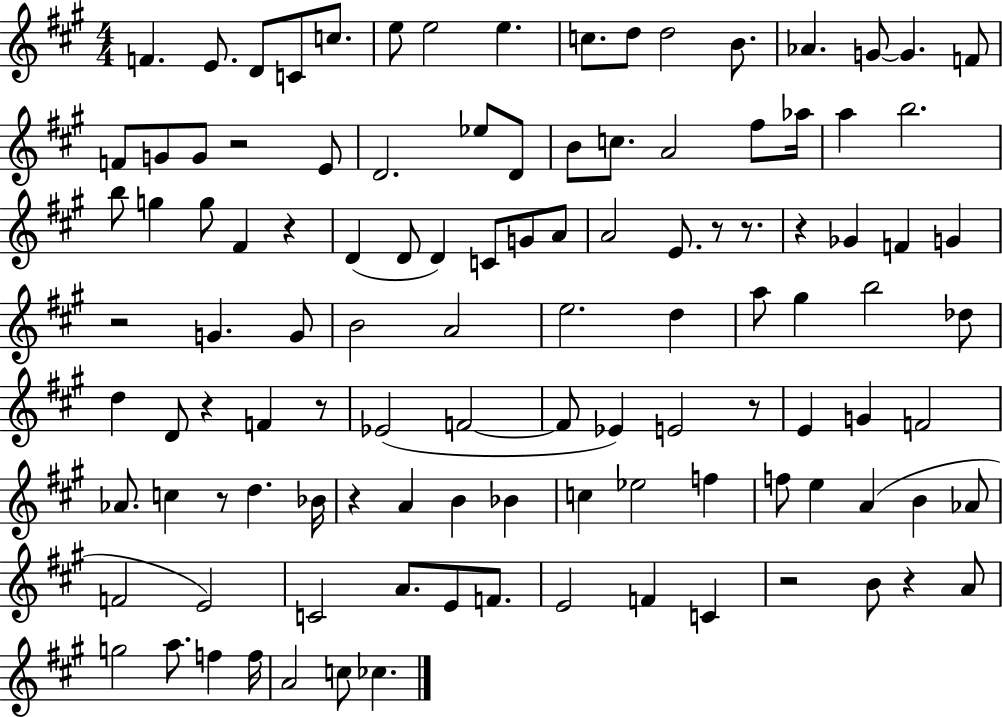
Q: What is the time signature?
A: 4/4